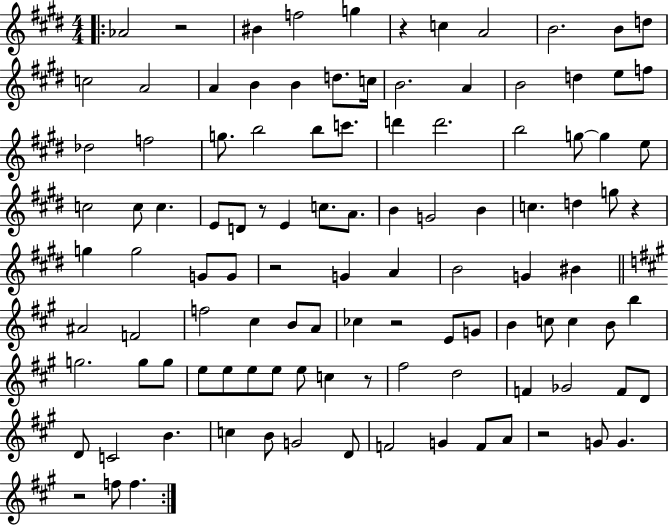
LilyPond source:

{
  \clef treble
  \numericTimeSignature
  \time 4/4
  \key e \major
  \repeat volta 2 { \bar ".|:" aes'2 r2 | bis'4 f''2 g''4 | r4 c''4 a'2 | b'2. b'8 d''8 | \break c''2 a'2 | a'4 b'4 b'4 d''8. c''16 | b'2. a'4 | b'2 d''4 e''8 f''8 | \break des''2 f''2 | g''8. b''2 b''8 c'''8. | d'''4 d'''2. | b''2 g''8~ g''4 e''8 | \break c''2 c''8 c''4. | e'8 d'8 r8 e'4 c''8. a'8. | b'4 g'2 b'4 | c''4. d''4 g''8 r4 | \break g''4 g''2 g'8 g'8 | r2 g'4 a'4 | b'2 g'4 bis'4 | \bar "||" \break \key a \major ais'2 f'2 | f''2 cis''4 b'8 a'8 | ces''4 r2 e'8 g'8 | b'4 c''8 c''4 b'8 b''4 | \break g''2. g''8 g''8 | e''8 e''8 e''8 e''8 e''8 c''4 r8 | fis''2 d''2 | f'4 ges'2 f'8 d'8 | \break d'8 c'2 b'4. | c''4 b'8 g'2 d'8 | f'2 g'4 f'8 a'8 | r2 g'8 g'4. | \break r2 f''8 f''4. | }
}